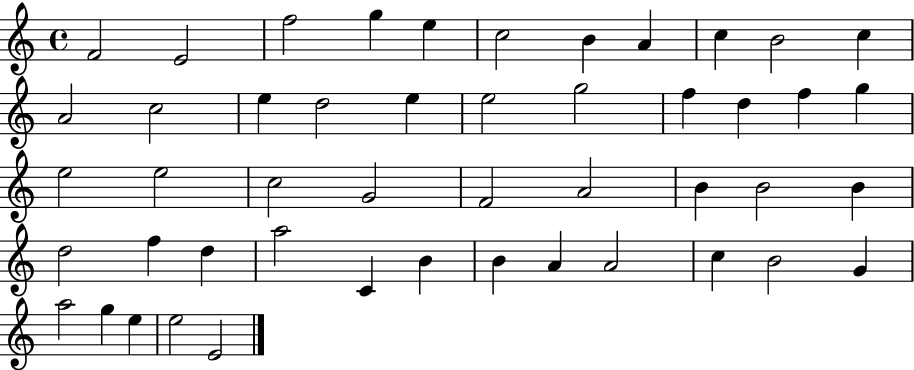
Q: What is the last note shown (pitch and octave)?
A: E4